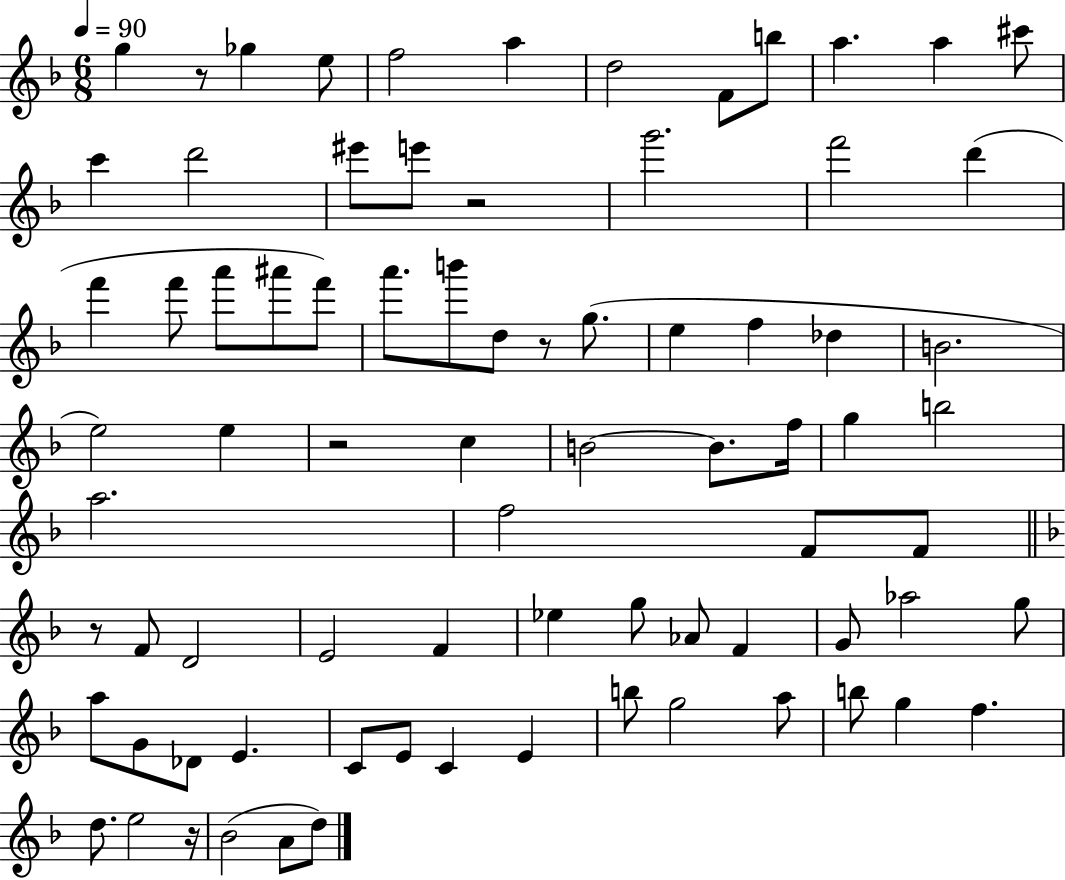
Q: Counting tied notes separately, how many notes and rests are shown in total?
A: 79